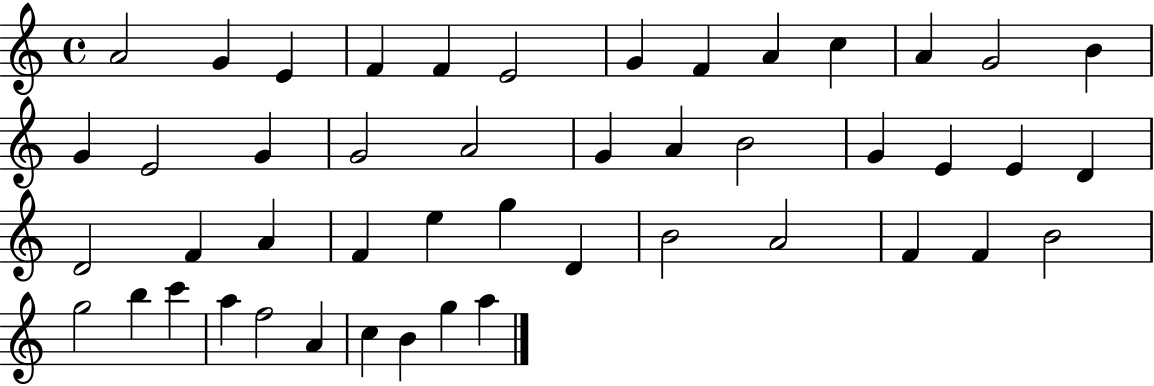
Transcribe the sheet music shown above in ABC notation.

X:1
T:
M:C
L:1/8
K:C
A4 G2 E2 | F2 F2 E4 | G2 F2 A2 c2 | A2 G4 B2 |
G2 E4 G2 | G4 A4 | G2 A2 B4 | G2 E2 E2 D2 |
D4 F2 A2 | F2 e2 g2 D2 | B4 A4 | F2 F2 B4 |
g4 b2 c'2 | a2 f4 A2 | c2 B2 g2 a2 |]